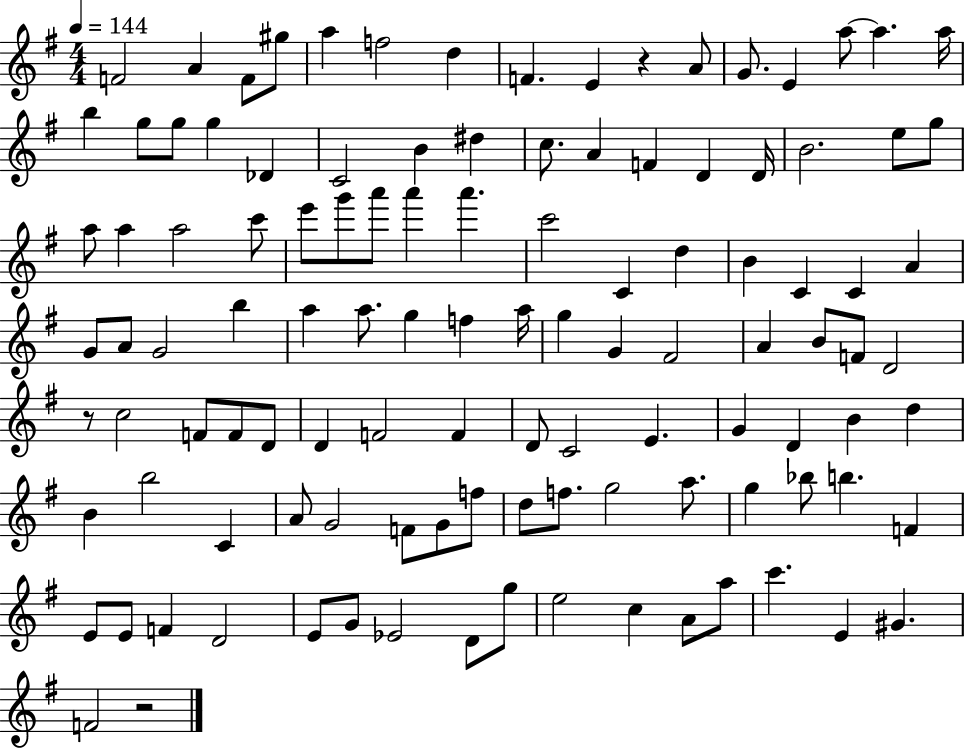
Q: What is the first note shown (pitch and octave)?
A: F4